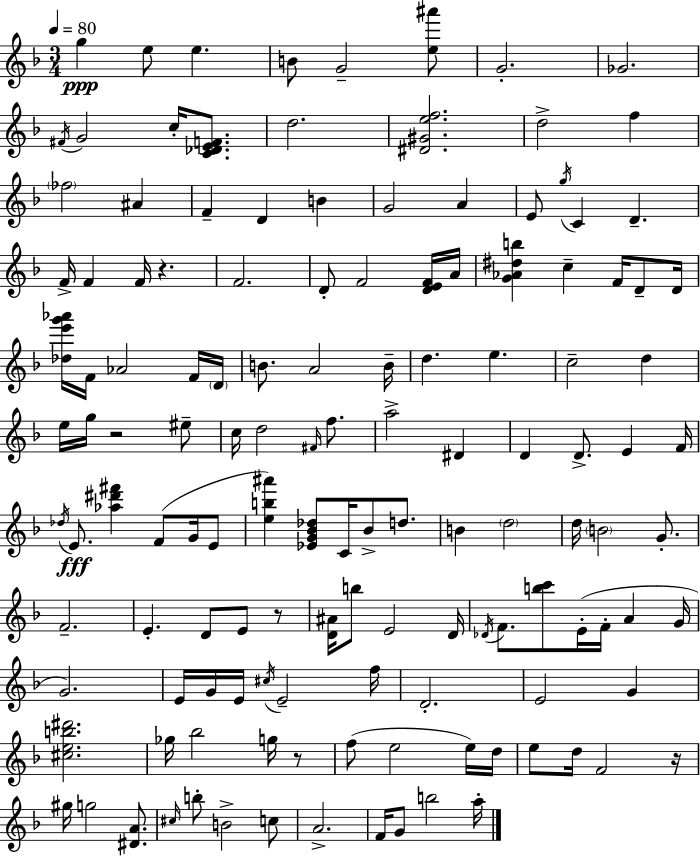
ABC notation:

X:1
T:
M:3/4
L:1/8
Q:1/4=80
K:Dm
!ppp!g2 e e3 | =B !tenuto!G4 [e^a'] | .G6 | _G6 |
{/^F/2} G4 .c/2 [C_DE=F]3/2 | d6 | [^D^Gef]6 | !accent!d4 f2 |
_f4 ^A2 | !tenuto!F2 D2 =B2 | G4 A2 | E {/g/2} C2 !tenuto!D3 |
!accent!F/2 F2 F/2 z3 | F6 | .D F4 [DEF]/2 A/2 | [G_A^d=b]2 !tenuto!c2 F/2 !tenuto!=D =D/2 |
[_de'g'_a']/2 F/2 _A4 F/2 =D/2 | =B3/2 A4 !tenuto!=B/2 | d3 e3 | !tenuto!c4 d2 |
e/2 g/2 z4 !tenuto!^e | c/2 d4 {^F/2} =f3/2 | !accent!a4 ^D2 | D2 !accent!D3/2 E2 F/2 |
{/_d/2} !fff!E3/2 [_a^d'^f']2 (=F G/2 E | [e=b^a']2) [_EG_B_d] C/2 !accent!_B =d3/2 | =B2 d4 | d/2 =B4 .G3/2 |
!tenuto!F6 | .E3 D E z | [D^A]/2 =b E4 D/2 | {/_D/2} F3/2 [=bc'] (.E/2 .F/2 A2 G/2 |
G6) | E/2 G/2 E/2 {/^c/2} !tenuto!E4 f/2 | .D6 | E4 G2 |
[^ce=b^d']6 | _g/2 b4 =g/2 z | (f e4 e/2) d/2 | e d/2 F4 z/2 |
^g/2 =g4 [^DA]3/2 | {^c/2} .=b !accent!=B4 =c | !accent!A6 | F/2 G =b4 .a/2 |]